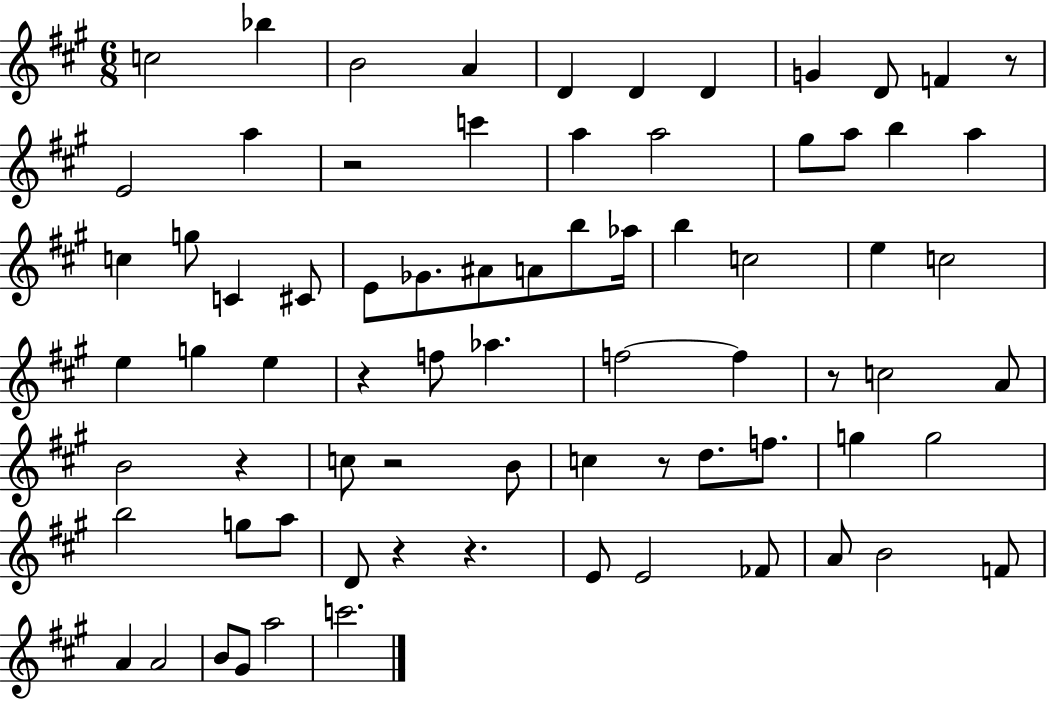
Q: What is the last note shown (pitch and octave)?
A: C6